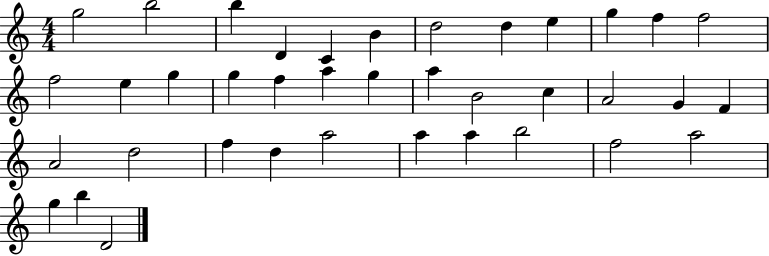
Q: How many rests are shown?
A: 0